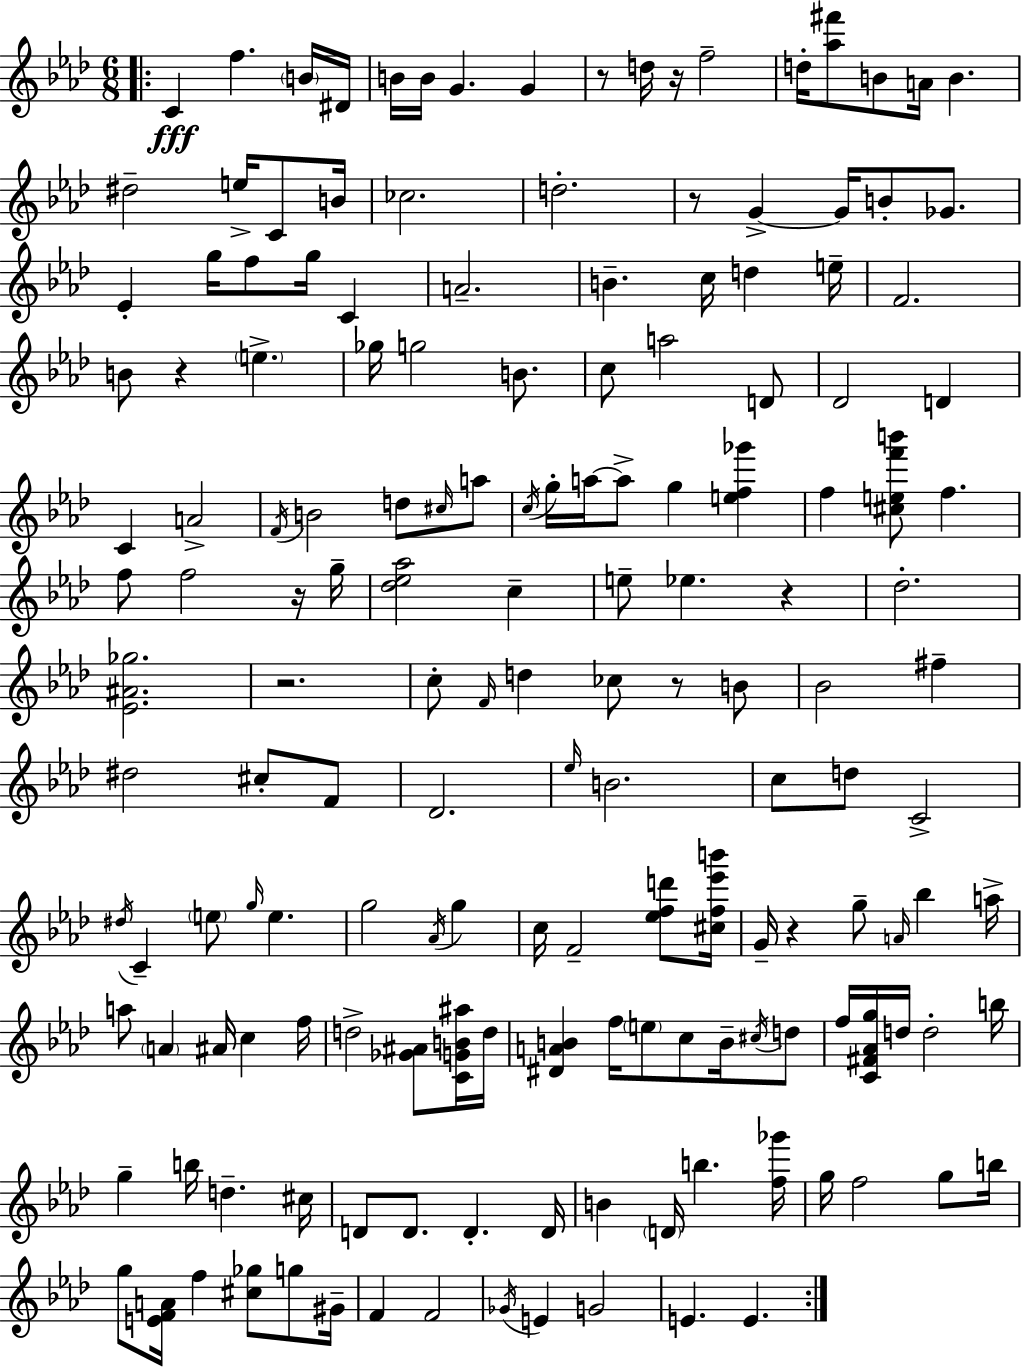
C4/q F5/q. B4/s D#4/s B4/s B4/s G4/q. G4/q R/e D5/s R/s F5/h D5/s [Ab5,F#6]/e B4/e A4/s B4/q. D#5/h E5/s C4/e B4/s Cb5/h. D5/h. R/e G4/q G4/s B4/e Gb4/e. Eb4/q G5/s F5/e G5/s C4/q A4/h. B4/q. C5/s D5/q E5/s F4/h. B4/e R/q E5/q. Gb5/s G5/h B4/e. C5/e A5/h D4/e Db4/h D4/q C4/q A4/h {F4/s} B4/h D5/e {C#5/s} A5/e {C5/s} G5/s A5/s A5/e G5/q [E5,F5,Gb6]/q F5/q [C#5,E5,F6,B6]/e F5/q. F5/e F5/h R/s G5/s [Db5,Eb5,Ab5]/h C5/q E5/e Eb5/q. R/q Db5/h. [Eb4,A#4,Gb5]/h. R/h. C5/e {F4/s} D5/q Cb5/e R/e B4/e Bb4/h F#5/q D#5/h C#5/e F4/e Db4/h. {Eb5/s} B4/h. C5/e D5/e C4/h {D#5/s} C4/q E5/e {G5/s} E5/q. G5/h {Ab4/s} G5/q C5/s F4/h [Eb5,F5,D6]/e [C#5,F5,Eb6,B6]/s G4/s R/q G5/e {A4/s} Bb5/q A5/s A5/e A4/q A#4/s C5/q F5/s D5/h [Gb4,A#4]/e [C4,G4,B4,A#5]/s D5/s [D#4,A4,B4]/q F5/s E5/e C5/e B4/s {C#5/s} D5/e F5/s [C4,F#4,Ab4,G5]/s D5/s D5/h B5/s G5/q B5/s D5/q. C#5/s D4/e D4/e. D4/q. D4/s B4/q D4/s B5/q. [F5,Gb6]/s G5/s F5/h G5/e B5/s G5/e [E4,F4,A4]/s F5/q [C#5,Gb5]/e G5/e G#4/s F4/q F4/h {Gb4/s} E4/q G4/h E4/q. E4/q.